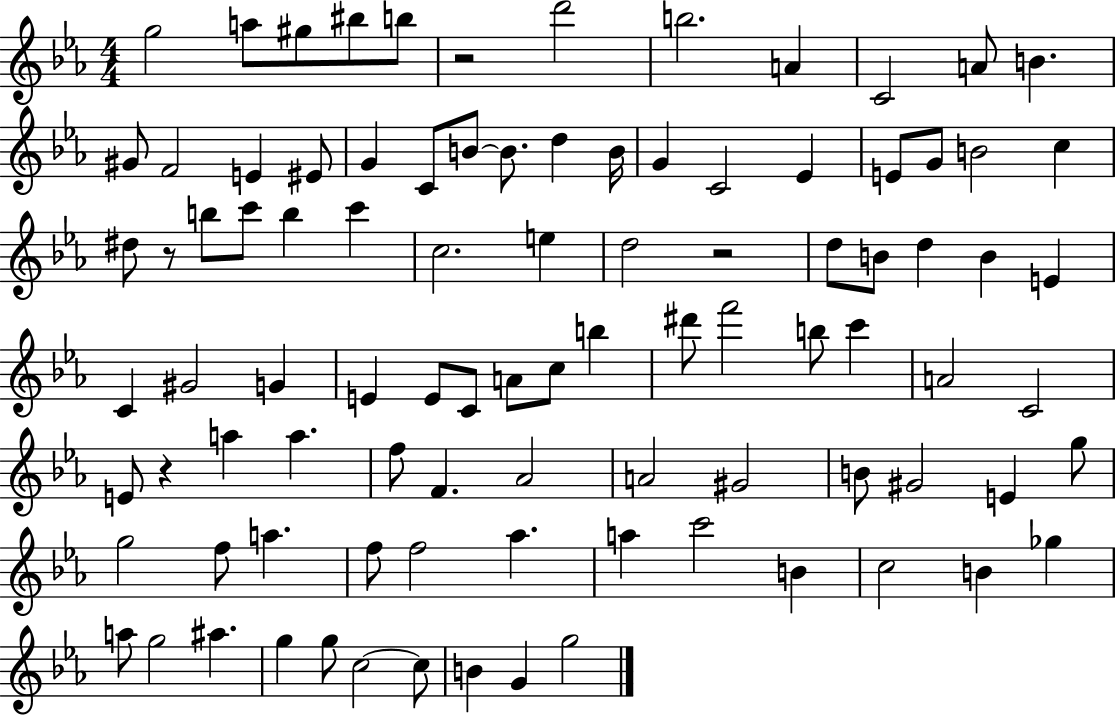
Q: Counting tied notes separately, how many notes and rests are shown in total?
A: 94